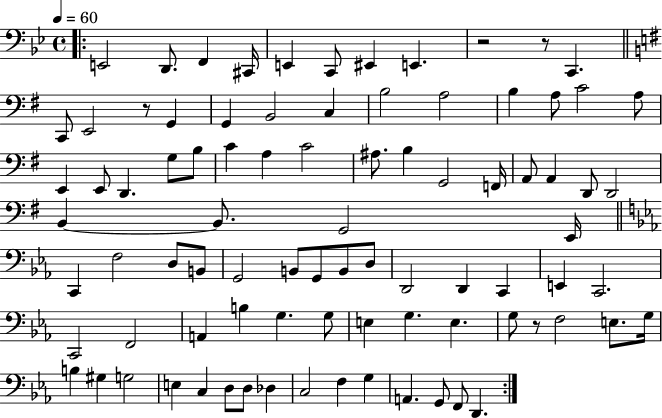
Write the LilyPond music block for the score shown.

{
  \clef bass
  \time 4/4
  \defaultTimeSignature
  \key bes \major
  \tempo 4 = 60
  \repeat volta 2 { \bar ".|:" e,2 d,8. f,4 cis,16 | e,4 c,8 eis,4 e,4. | r2 r8 c,4. | \bar "||" \break \key g \major c,8 e,2 r8 g,4 | g,4 b,2 c4 | b2 a2 | b4 a8 c'2 a8 | \break e,4 e,8 d,4. g8 b8 | c'4 a4 c'2 | ais8. b4 g,2 f,16 | a,8 a,4 d,8 d,2 | \break b,4~ b,8. g,2 e,16 | \bar "||" \break \key c \minor c,4 f2 d8 b,8 | g,2 b,8 g,8 b,8 d8 | d,2 d,4 c,4 | e,4 c,2. | \break c,2 f,2 | a,4 b4 g4. g8 | e4 g4. e4. | g8 r8 f2 e8. g16 | \break b4 gis4 g2 | e4 c4 d8 d8 des4 | c2 f4 g4 | a,4. g,8 f,8 d,4. | \break }
}